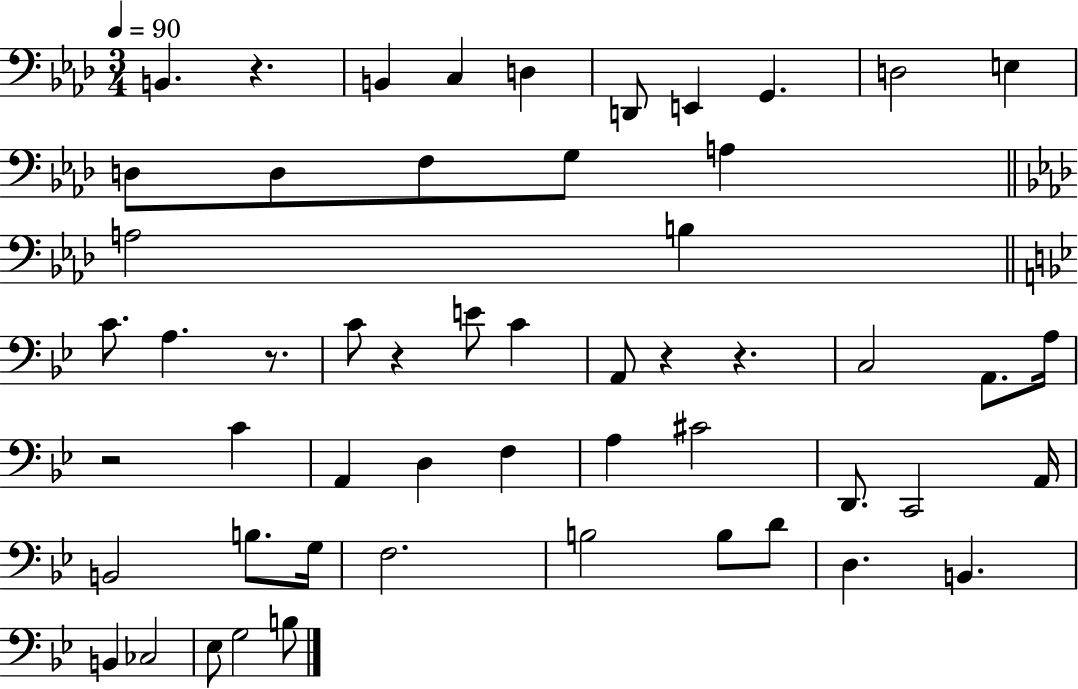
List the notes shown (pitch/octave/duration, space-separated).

B2/q. R/q. B2/q C3/q D3/q D2/e E2/q G2/q. D3/h E3/q D3/e D3/e F3/e G3/e A3/q A3/h B3/q C4/e. A3/q. R/e. C4/e R/q E4/e C4/q A2/e R/q R/q. C3/h A2/e. A3/s R/h C4/q A2/q D3/q F3/q A3/q C#4/h D2/e. C2/h A2/s B2/h B3/e. G3/s F3/h. B3/h B3/e D4/e D3/q. B2/q. B2/q Cb3/h Eb3/e G3/h B3/e